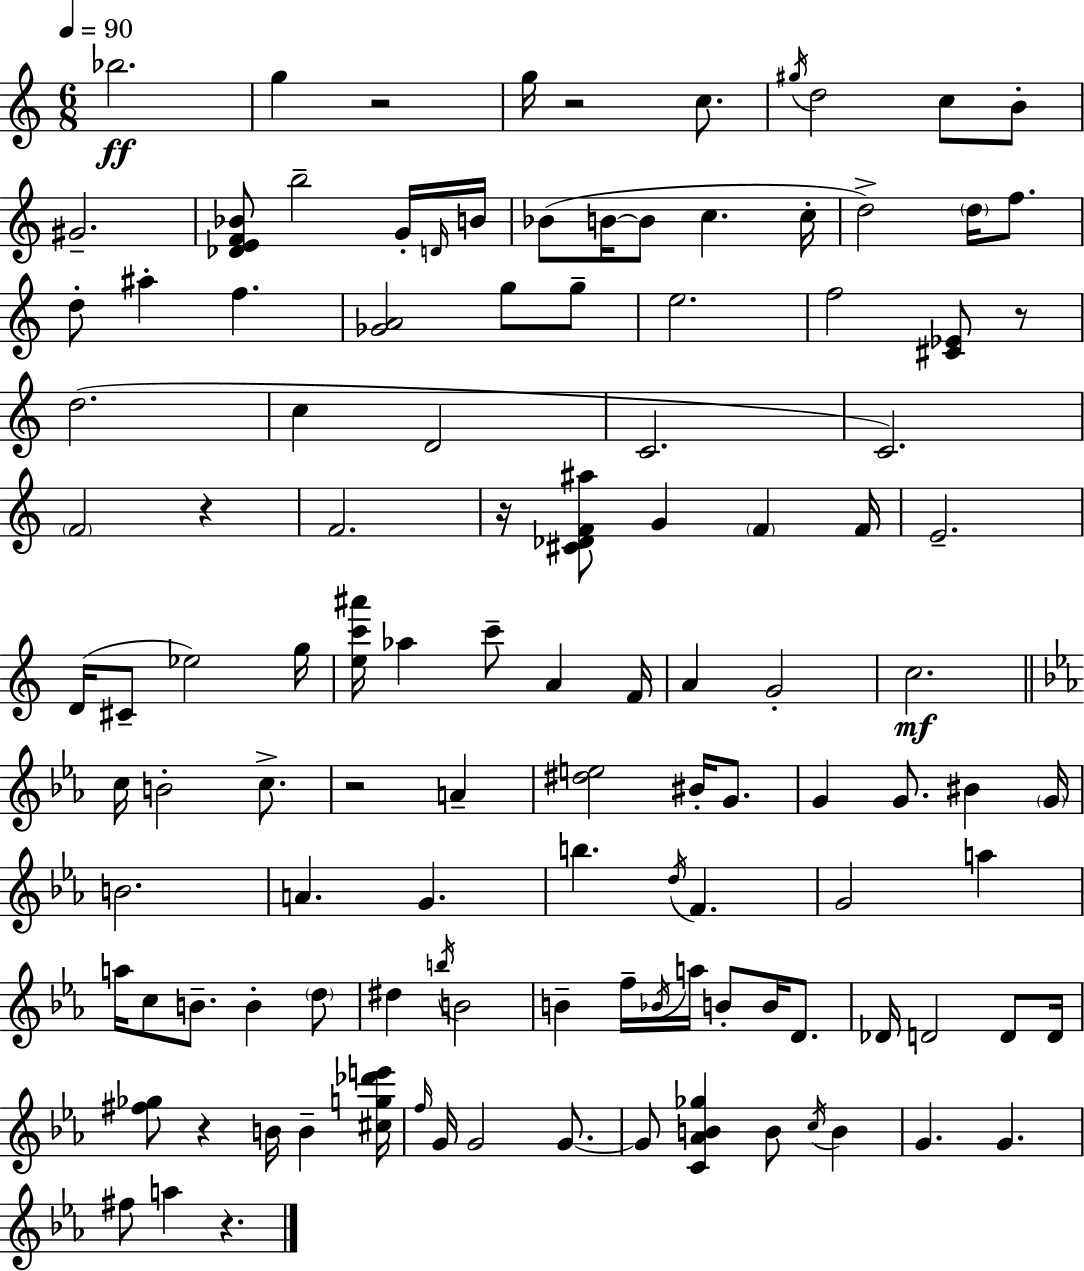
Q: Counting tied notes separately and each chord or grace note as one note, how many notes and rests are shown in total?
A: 118